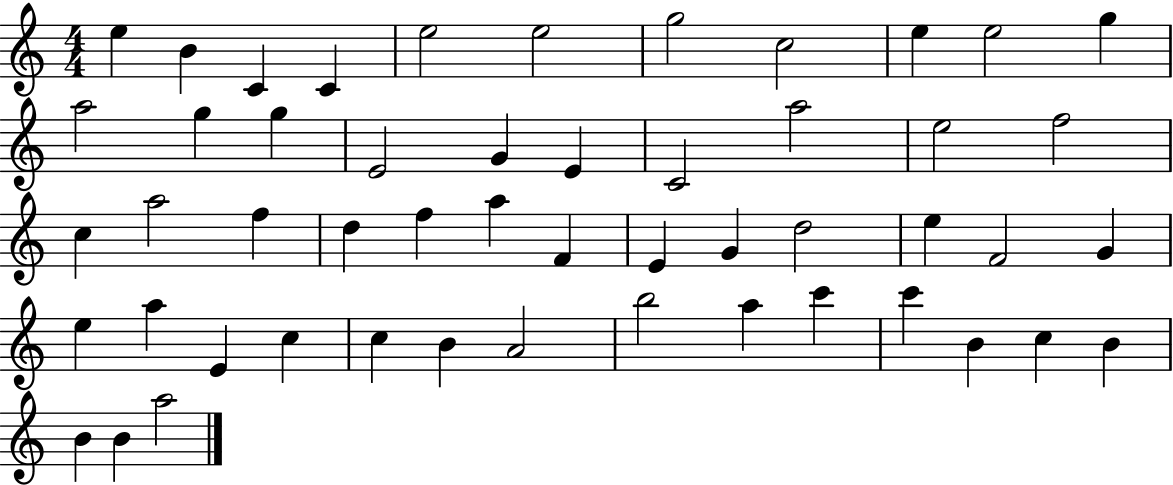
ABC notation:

X:1
T:
M:4/4
L:1/8
K:C
e2 B2 C2 C2 | e4 e4 | g4 c4 | e2 e4 g2 |
a4 g2 g2 | E4 G2 E2 | C4 a4 | e4 f4 |
c2 a4 f2 | d2 f2 a2 F2 | E2 G2 d4 | e2 F4 G2 |
e2 a2 E2 c2 | c2 B2 A4 | b4 a2 c'2 | c'2 B2 c2 B2 |
B2 B2 a4 |]